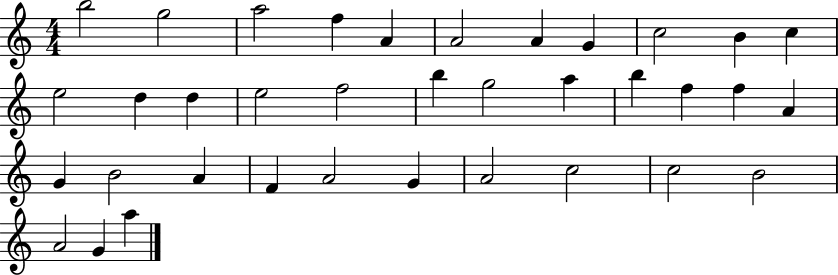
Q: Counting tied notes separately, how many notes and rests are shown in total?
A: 36